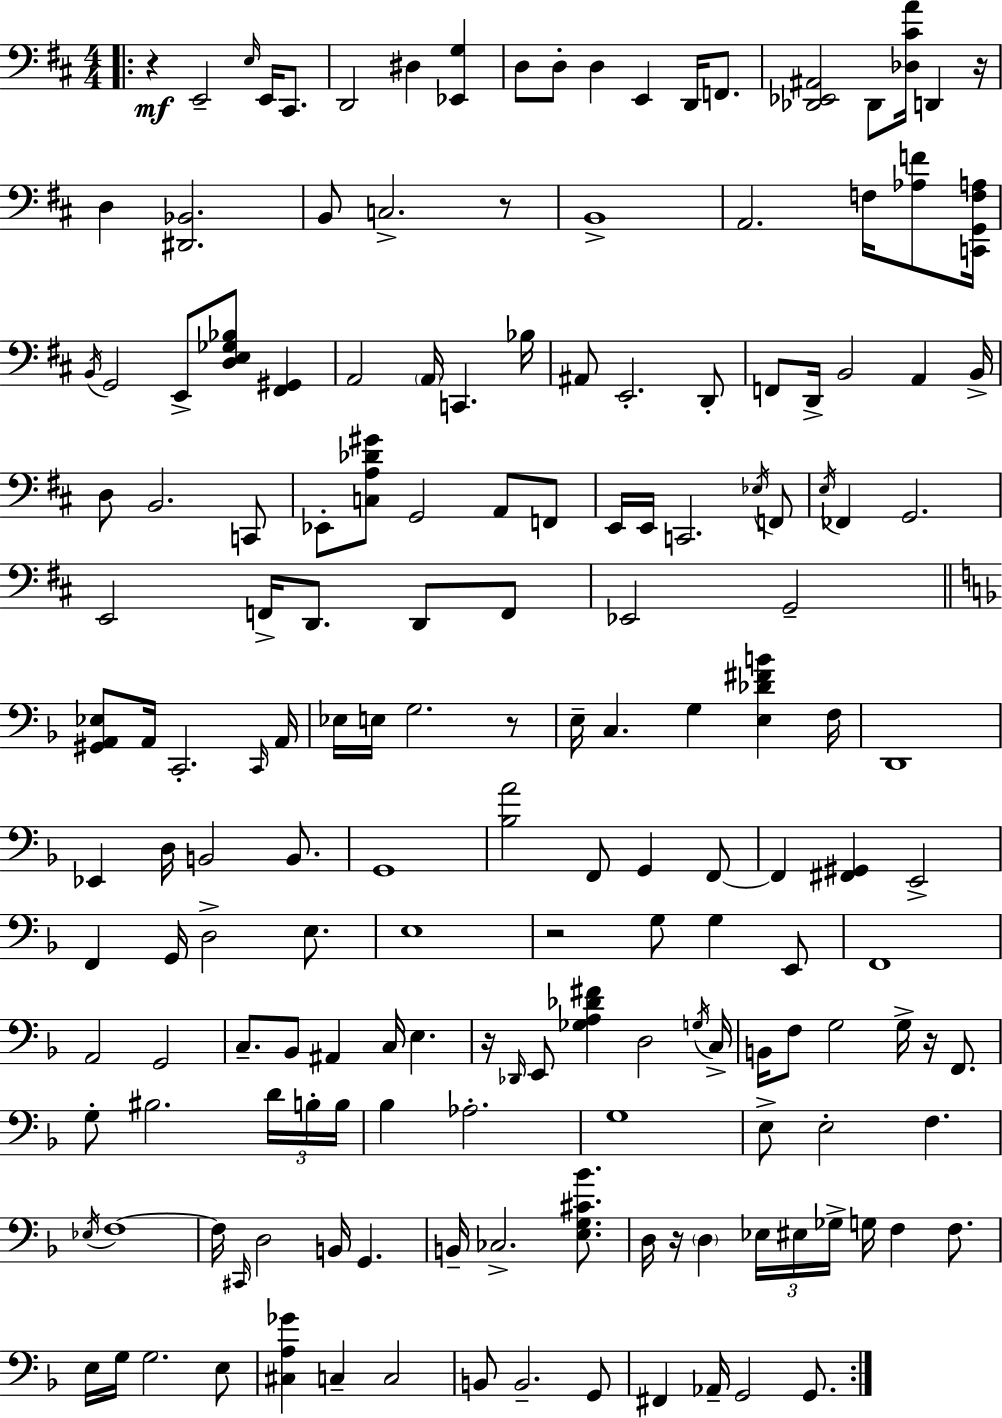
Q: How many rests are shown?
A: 8